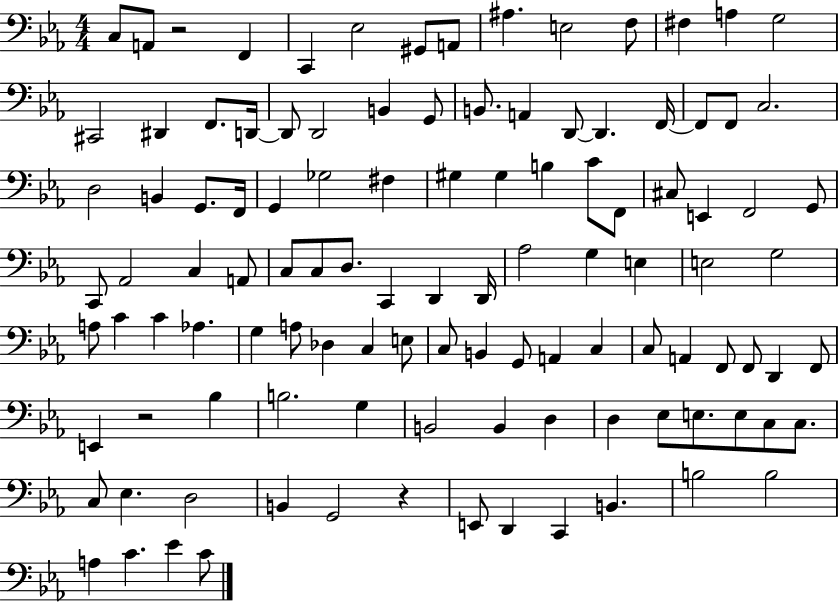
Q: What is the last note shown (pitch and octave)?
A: C4